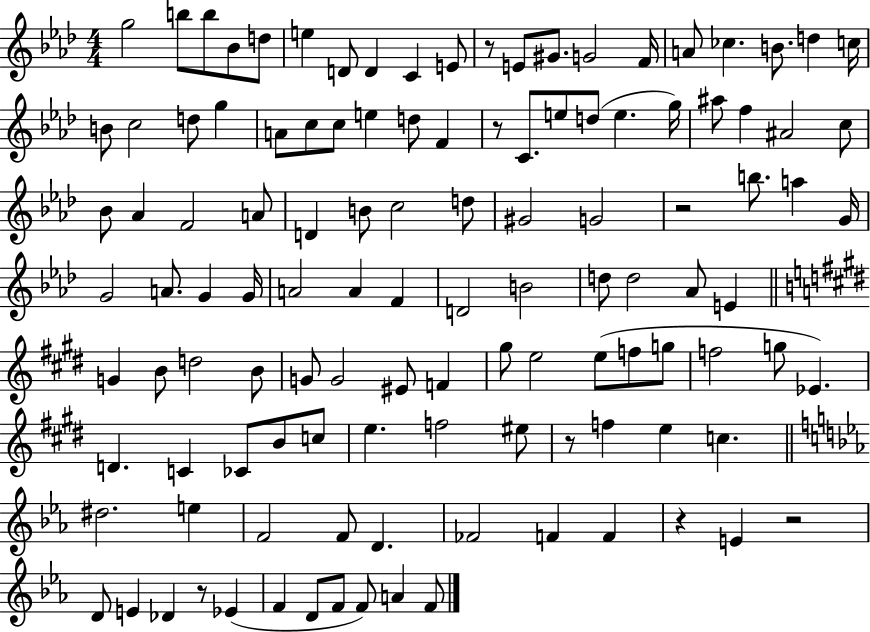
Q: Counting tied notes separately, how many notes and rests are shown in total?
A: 117